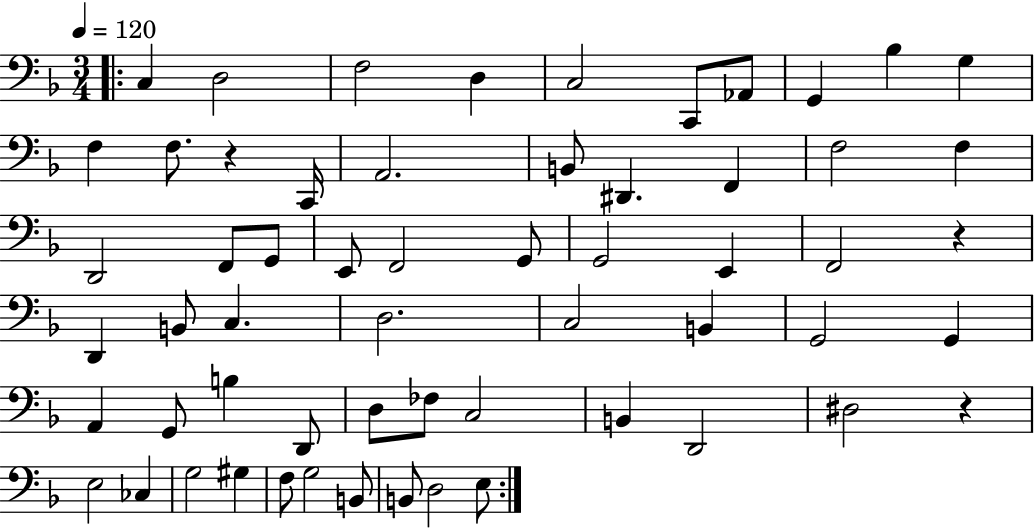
{
  \clef bass
  \numericTimeSignature
  \time 3/4
  \key f \major
  \tempo 4 = 120
  \repeat volta 2 { \bar ".|:" c4 d2 | f2 d4 | c2 c,8 aes,8 | g,4 bes4 g4 | \break f4 f8. r4 c,16 | a,2. | b,8 dis,4. f,4 | f2 f4 | \break d,2 f,8 g,8 | e,8 f,2 g,8 | g,2 e,4 | f,2 r4 | \break d,4 b,8 c4. | d2. | c2 b,4 | g,2 g,4 | \break a,4 g,8 b4 d,8 | d8 fes8 c2 | b,4 d,2 | dis2 r4 | \break e2 ces4 | g2 gis4 | f8 g2 b,8 | b,8 d2 e8 | \break }
}